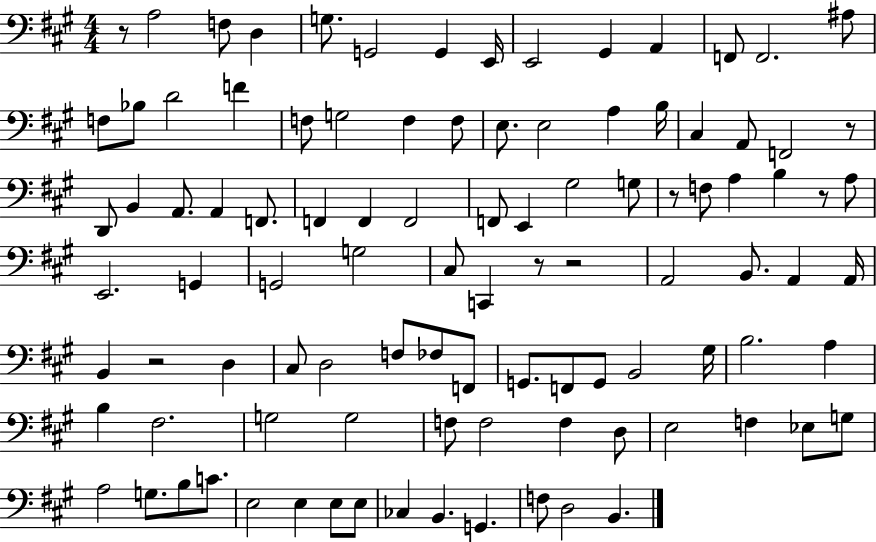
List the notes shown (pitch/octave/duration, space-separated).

R/e A3/h F3/e D3/q G3/e. G2/h G2/q E2/s E2/h G#2/q A2/q F2/e F2/h. A#3/e F3/e Bb3/e D4/h F4/q F3/e G3/h F3/q F3/e E3/e. E3/h A3/q B3/s C#3/q A2/e F2/h R/e D2/e B2/q A2/e. A2/q F2/e. F2/q F2/q F2/h F2/e E2/q G#3/h G3/e R/e F3/e A3/q B3/q R/e A3/e E2/h. G2/q G2/h G3/h C#3/e C2/q R/e R/h A2/h B2/e. A2/q A2/s B2/q R/h D3/q C#3/e D3/h F3/e Fb3/e F2/e G2/e. F2/e G2/e B2/h G#3/s B3/h. A3/q B3/q F#3/h. G3/h G3/h F3/e F3/h F3/q D3/e E3/h F3/q Eb3/e G3/e A3/h G3/e. B3/e C4/e. E3/h E3/q E3/e E3/e Cb3/q B2/q. G2/q. F3/e D3/h B2/q.